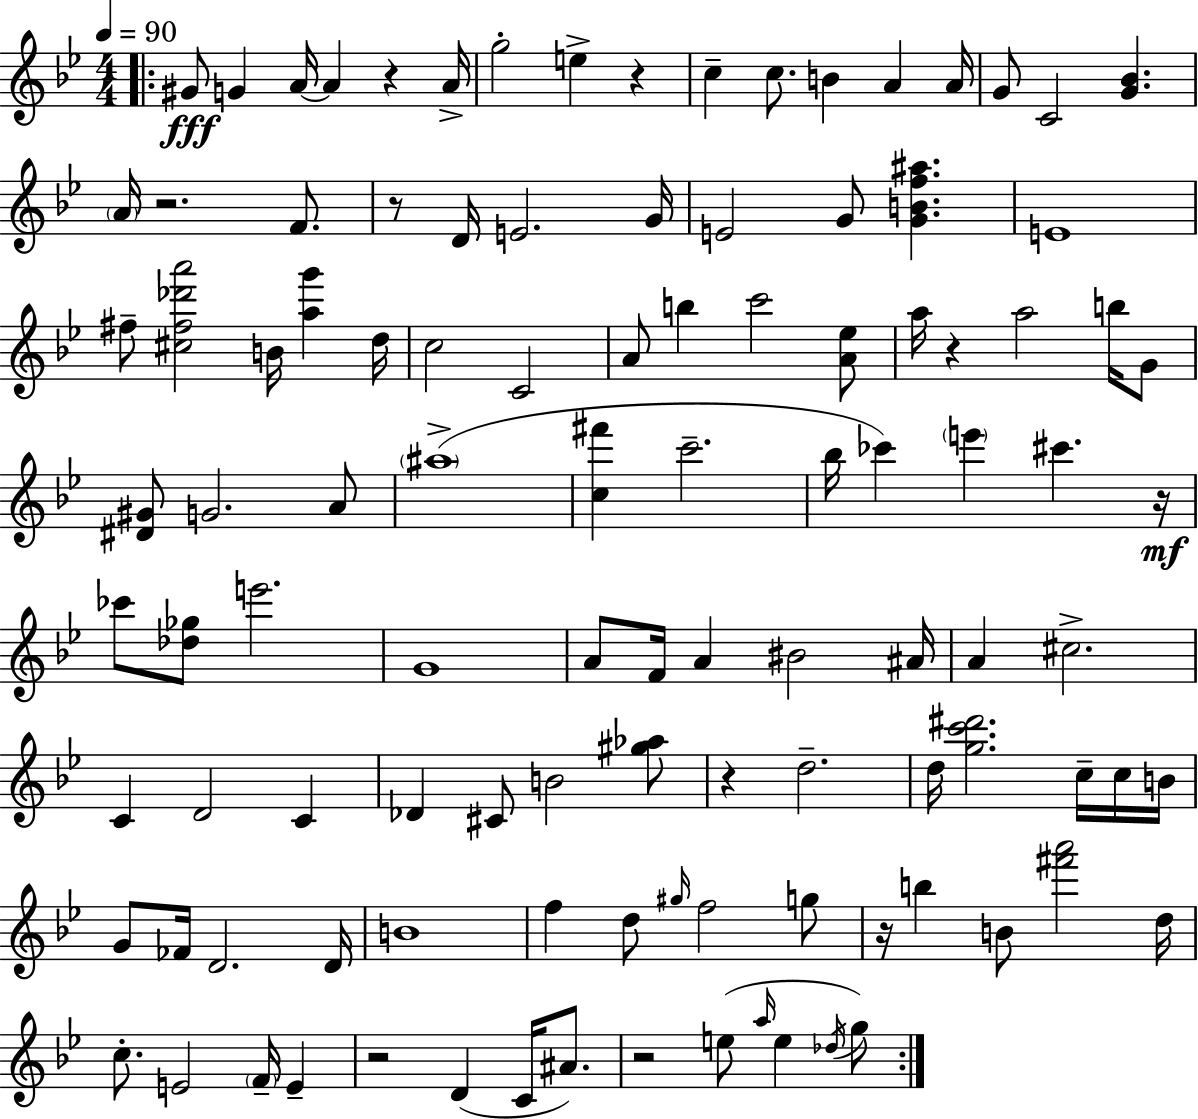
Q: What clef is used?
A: treble